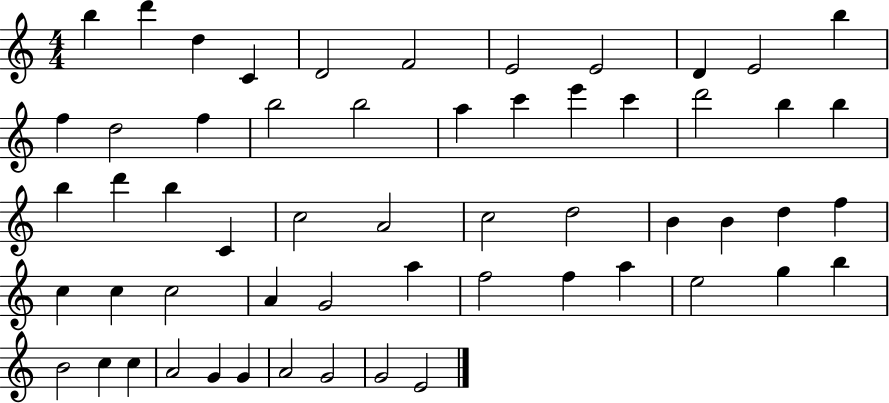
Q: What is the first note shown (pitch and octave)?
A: B5